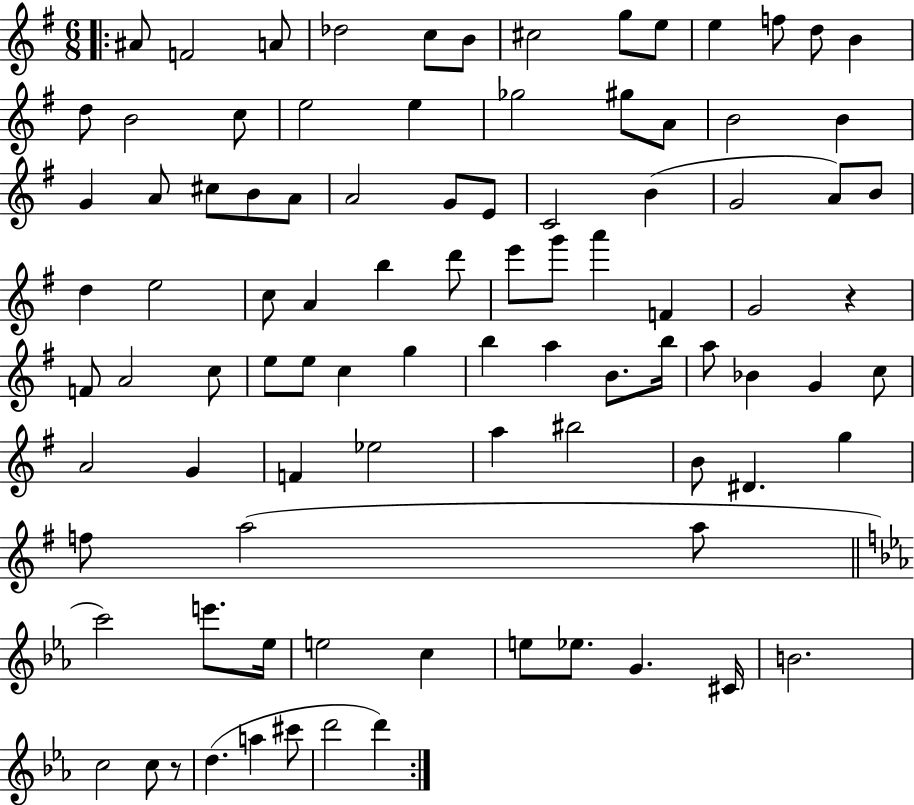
A#4/e F4/h A4/e Db5/h C5/e B4/e C#5/h G5/e E5/e E5/q F5/e D5/e B4/q D5/e B4/h C5/e E5/h E5/q Gb5/h G#5/e A4/e B4/h B4/q G4/q A4/e C#5/e B4/e A4/e A4/h G4/e E4/e C4/h B4/q G4/h A4/e B4/e D5/q E5/h C5/e A4/q B5/q D6/e E6/e G6/e A6/q F4/q G4/h R/q F4/e A4/h C5/e E5/e E5/e C5/q G5/q B5/q A5/q B4/e. B5/s A5/e Bb4/q G4/q C5/e A4/h G4/q F4/q Eb5/h A5/q B#5/h B4/e D#4/q. G5/q F5/e A5/h A5/e C6/h E6/e. Eb5/s E5/h C5/q E5/e Eb5/e. G4/q. C#4/s B4/h. C5/h C5/e R/e D5/q. A5/q C#6/e D6/h D6/q